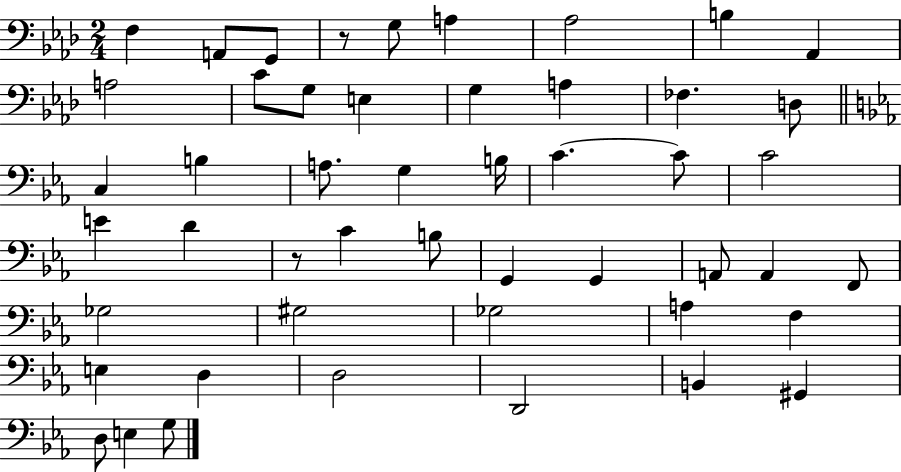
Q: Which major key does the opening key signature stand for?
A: Ab major